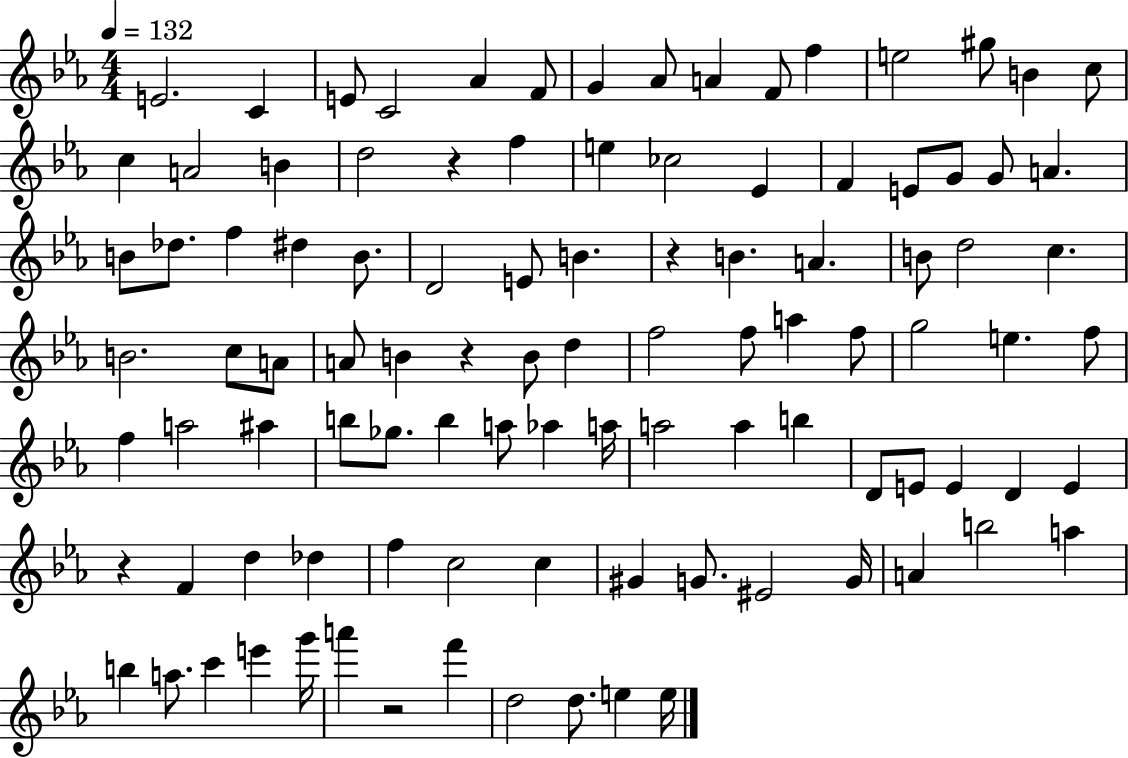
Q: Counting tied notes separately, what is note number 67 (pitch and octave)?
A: B5